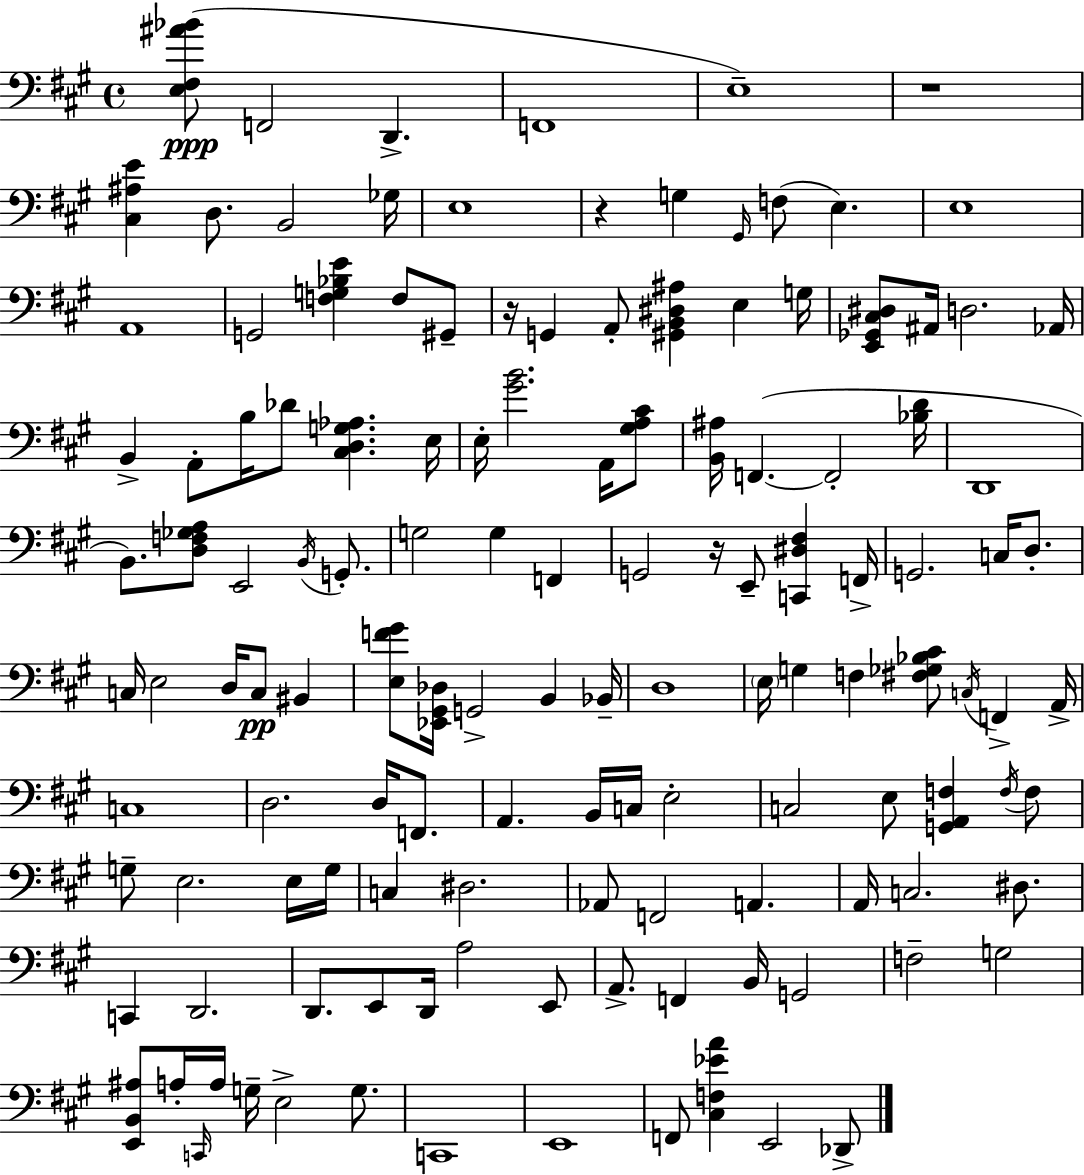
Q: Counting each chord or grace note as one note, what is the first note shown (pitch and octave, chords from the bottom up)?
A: [E3,F#3,A#4,Bb4]